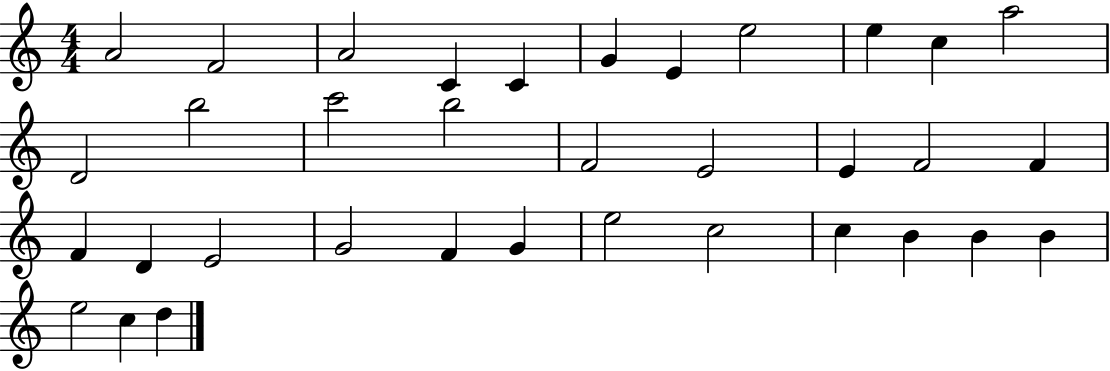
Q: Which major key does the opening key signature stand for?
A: C major